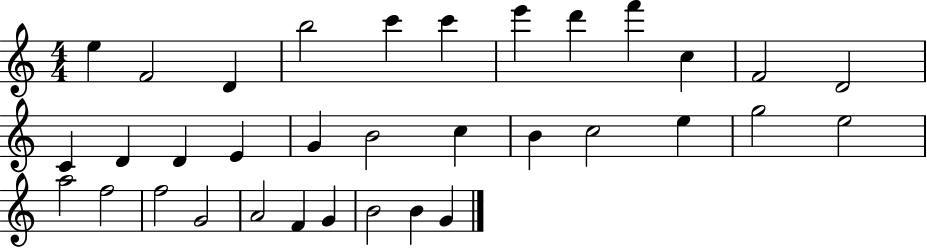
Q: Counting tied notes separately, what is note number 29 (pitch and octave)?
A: A4